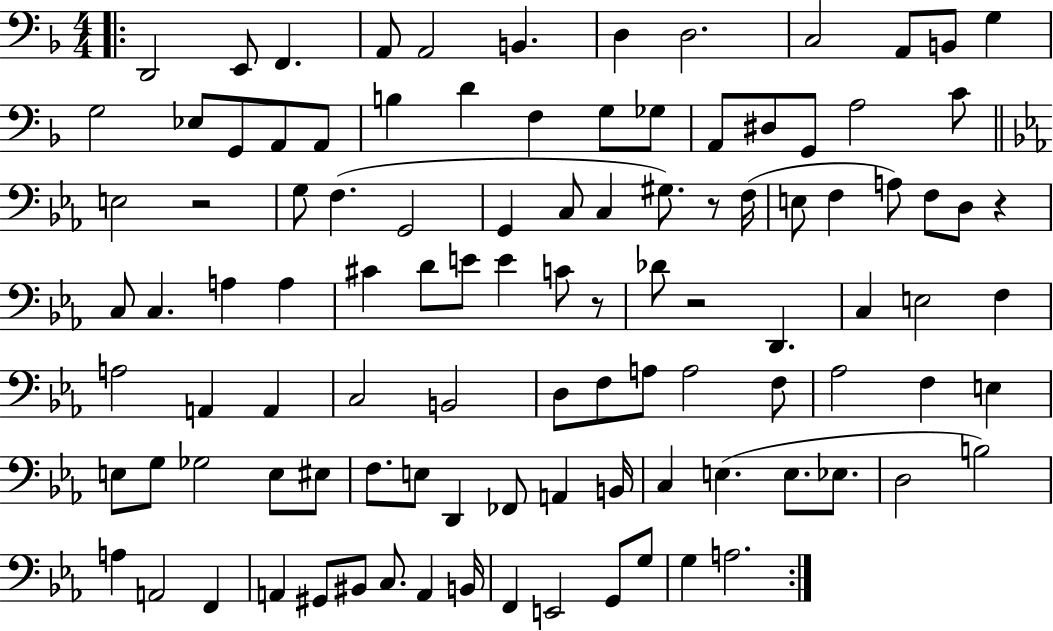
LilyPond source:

{
  \clef bass
  \numericTimeSignature
  \time 4/4
  \key f \major
  \repeat volta 2 { \bar ".|:" d,2 e,8 f,4. | a,8 a,2 b,4. | d4 d2. | c2 a,8 b,8 g4 | \break g2 ees8 g,8 a,8 a,8 | b4 d'4 f4 g8 ges8 | a,8 dis8 g,8 a2 c'8 | \bar "||" \break \key c \minor e2 r2 | g8 f4.( g,2 | g,4 c8 c4 gis8.) r8 f16( | e8 f4 a8) f8 d8 r4 | \break c8 c4. a4 a4 | cis'4 d'8 e'8 e'4 c'8 r8 | des'8 r2 d,4. | c4 e2 f4 | \break a2 a,4 a,4 | c2 b,2 | d8 f8 a8 a2 f8 | aes2 f4 e4 | \break e8 g8 ges2 e8 eis8 | f8. e8 d,4 fes,8 a,4 b,16 | c4 e4.( e8. ees8. | d2 b2) | \break a4 a,2 f,4 | a,4 gis,8 bis,8 c8. a,4 b,16 | f,4 e,2 g,8 g8 | g4 a2. | \break }
}